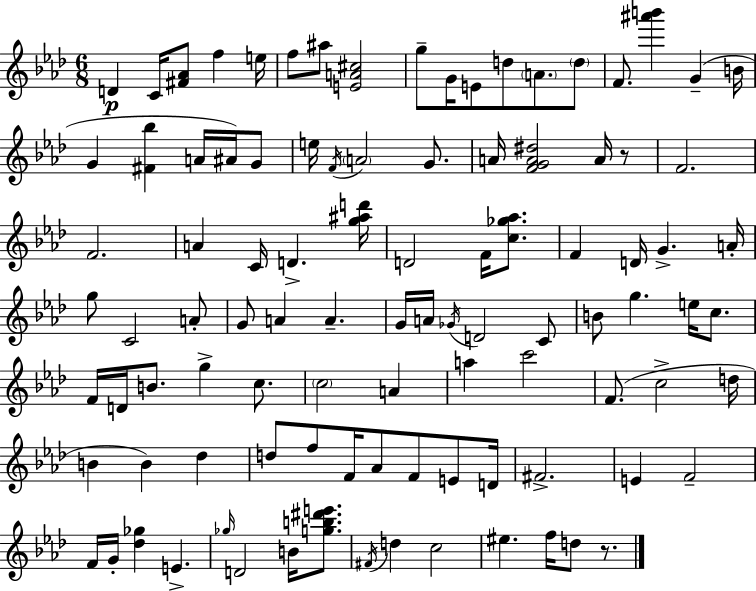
D4/q C4/s [F#4,Ab4]/e F5/q E5/s F5/e A#5/e [E4,A4,C#5]/h G5/e G4/s E4/e D5/e A4/e. D5/e F4/e. [A#6,B6]/q G4/q B4/s G4/q [F#4,Bb5]/q A4/s A#4/s G4/e E5/s {F4/s} A4/h G4/e. A4/s [F4,G4,A4,D#5]/h A4/s R/e F4/h. F4/h. A4/q C4/s D4/q. [G5,A#5,D6]/s D4/h F4/s [C5,Gb5,Ab5]/e. F4/q D4/s G4/q. A4/s G5/e C4/h A4/e G4/e A4/q A4/q. G4/s A4/s {Gb4/s} D4/h C4/e B4/e G5/q. E5/s C5/e. F4/s D4/s B4/e. G5/q C5/e. C5/h A4/q A5/q C6/h F4/e. C5/h D5/s B4/q B4/q Db5/q D5/e F5/e F4/s Ab4/e F4/e E4/e D4/s F#4/h. E4/q F4/h F4/s G4/s [Db5,Gb5]/q E4/q. {Gb5/s} D4/h B4/s [G5,B5,D#6,E6]/e. {F#4/s} D5/q C5/h E#5/q. F5/s D5/e R/e.